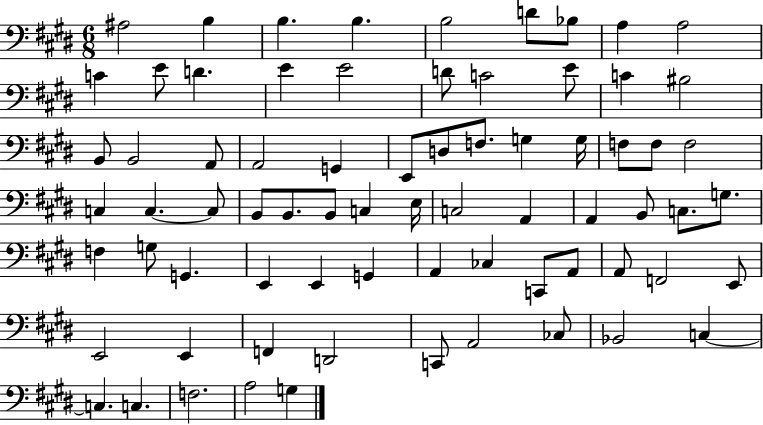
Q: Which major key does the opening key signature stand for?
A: E major